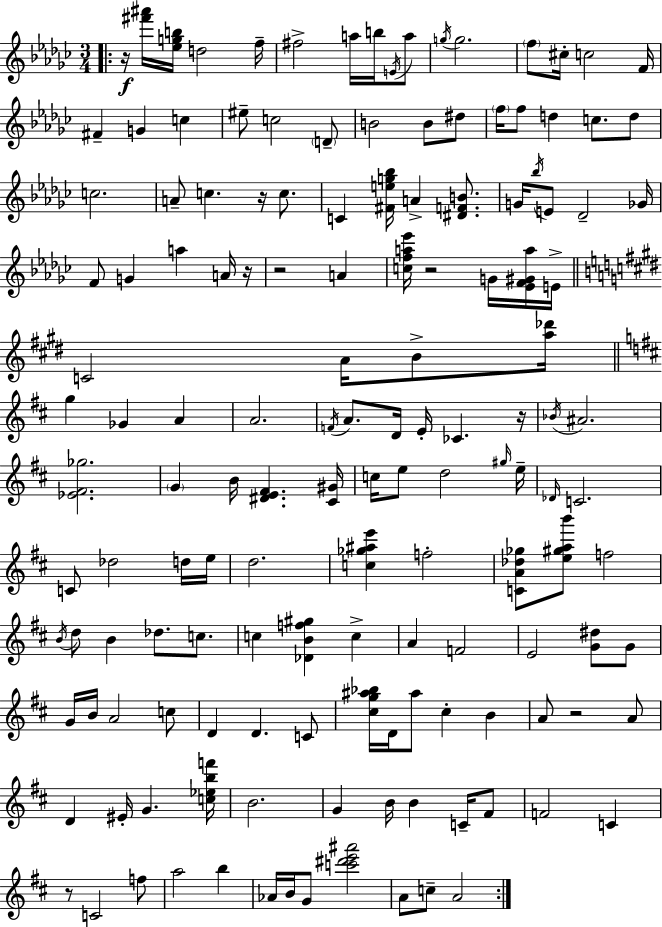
{
  \clef treble
  \numericTimeSignature
  \time 3/4
  \key ees \minor
  \repeat volta 2 { \bar ".|:" r16\f <fis''' ais'''>16 <ees'' g'' b''>16 d''2 f''16-- | fis''2-> a''16 b''16 \acciaccatura { e'16 } a''8 | \acciaccatura { g''16 } g''2. | \parenthesize f''8 cis''16-. c''2 f'16 | \break fis'4-- g'4 c''4 | eis''8-- c''2 \parenthesize d'8-- | b'2 b'8 dis''8 | \parenthesize f''16 f''8 d''4 c''8. d''8 | \break c''2. | a'8-- c''4. r16 c''8. | c'4 <fis' e'' g'' bes''>16 a'4-> <dis' f' b'>8. | g'16 \acciaccatura { bes''16 } e'8 des'2-- ges'16 | \break f'8 g'4 a''4 a'16 r16 | r2 a'4 | <c'' f'' a'' ees'''>16 r2 g'16 <ees' f' gis' a''>16 e'16-> | \bar "||" \break \key e \major c'2 a'16 b'8-> <a'' des'''>16 | \bar "||" \break \key b \minor g''4 ges'4 a'4 | a'2. | \acciaccatura { f'16 } a'8. d'16 e'16-. ces'4. r16 | \acciaccatura { bes'16 } ais'2. | \break <ees' fis' ges''>2. | \parenthesize g'4 b'16 <dis' e' fis'>4. <cis' gis'>16 | c''16 e''8 d''2 \grace { gis''16 } e''16-- | \grace { des'16 } c'2. | \break c'8 des''2 d''16 e''16 | d''2. | <c'' ges'' ais'' e'''>4 f''2-. | <c' a' des'' ges''>8 <e'' gis'' a'' b'''>8 f''2 | \break \acciaccatura { b'16 } d''8 b'4 des''8. c''8. | c''4 <des' b' f'' gis''>4 c''4-> | a'4 f'2 | e'2 <g' dis''>8 g'8 | \break g'16 b'16 a'2 c''8 | d'4 d'4. c'8 | <cis'' g'' ais'' bes''>16 d'16 ais''8 cis''4-. b'4 | a'8 r2 a'8 | \break d'4 eis'16-. g'4. <c'' ees'' b'' f'''>16 | b'2. | g'4 b'16 b'4 c'16-- fis'8 | f'2 c'4 | \break r8 c'2 f''8 | a''2 b''4 | aes'16 b'16 g'8 <c''' dis''' e''' ais'''>2 | a'8 c''8-- a'2 | \break }
}